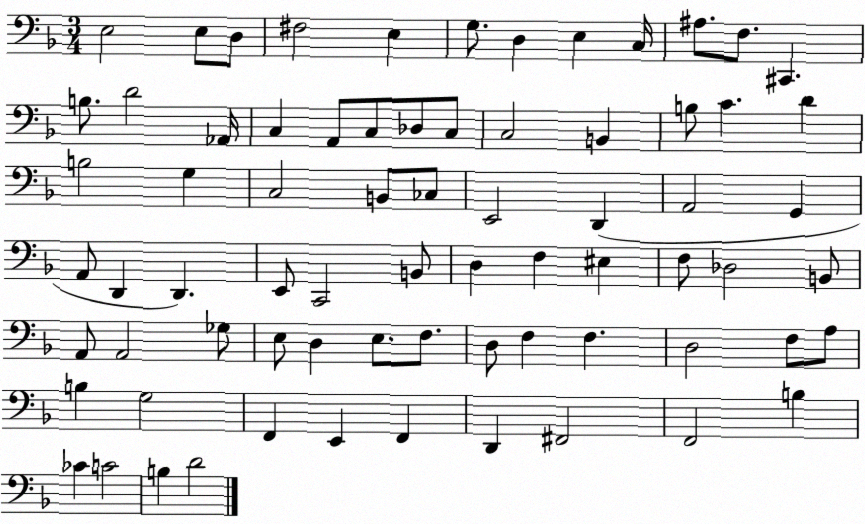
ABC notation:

X:1
T:
M:3/4
L:1/8
K:F clef=bass
E,4 E, D, | ^F,4 E,2 | G,3/2 D,2 E,2 C,/2 | ^A,3/2 F,3/2 ^C,,3 |
=B,3/2 D4 _A,,/2 | C,2 A,, C, _D, C, | C,4 =B,,2 | =B, C3 D2 |
=B,4 G,2 | C,4 =B,, _C, | E,,4 (D,,2 | A,,4 G,,2 |
A,, D,,2 D,,3) | E,, C,,4 =B,, | D,2 F,2 ^E,2 | F, _D,4 =B,, |
A,, A,,4 _G, | E, D,2 E,3/2 F,3/2 | D, F,2 F,3 | D,4 F, A, |
=B,2 G,4 | F,,2 E,,2 F,,2 | D,,2 ^F,,4 | F,,4 =B,2 |
_C2 =C4 | =B,2 D4 |]